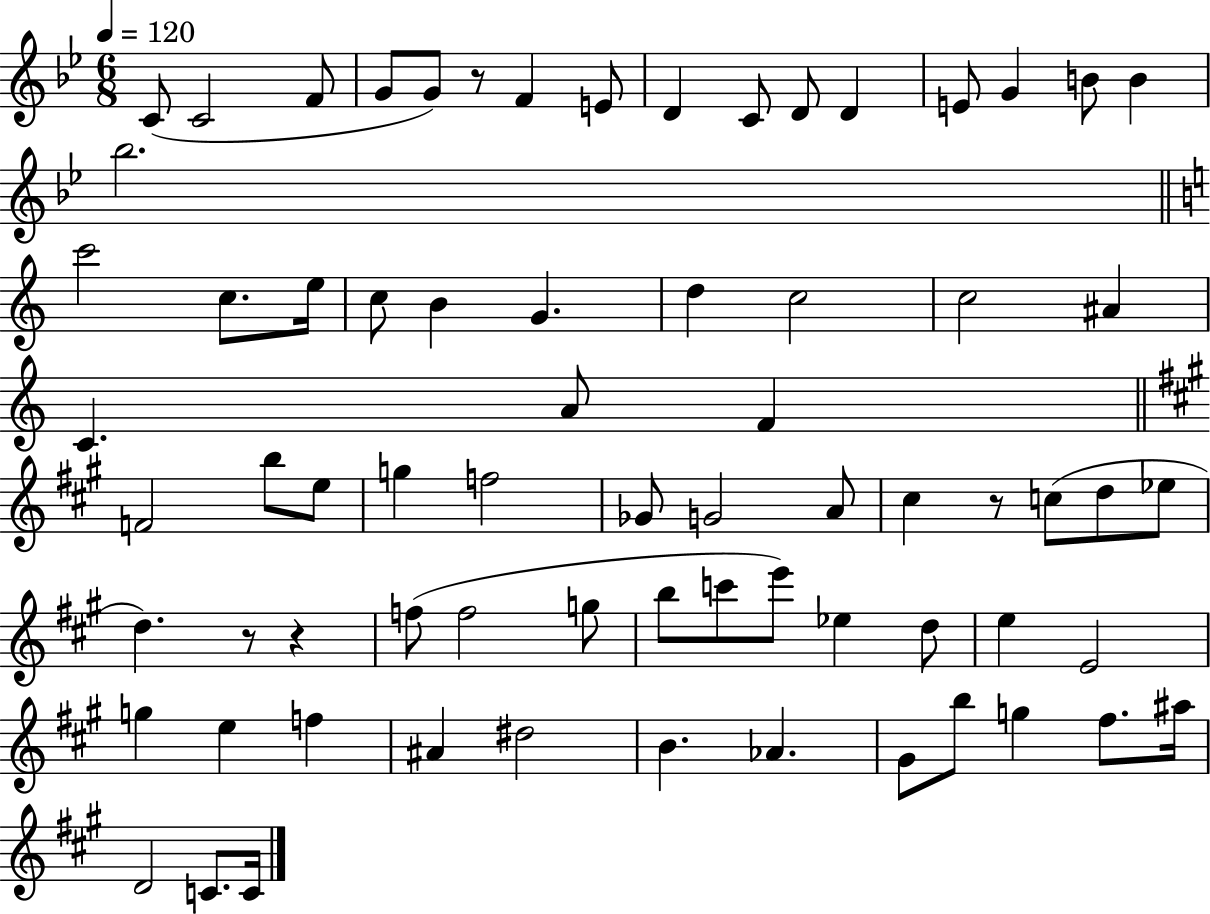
C4/e C4/h F4/e G4/e G4/e R/e F4/q E4/e D4/q C4/e D4/e D4/q E4/e G4/q B4/e B4/q Bb5/h. C6/h C5/e. E5/s C5/e B4/q G4/q. D5/q C5/h C5/h A#4/q C4/q. A4/e F4/q F4/h B5/e E5/e G5/q F5/h Gb4/e G4/h A4/e C#5/q R/e C5/e D5/e Eb5/e D5/q. R/e R/q F5/e F5/h G5/e B5/e C6/e E6/e Eb5/q D5/e E5/q E4/h G5/q E5/q F5/q A#4/q D#5/h B4/q. Ab4/q. G#4/e B5/e G5/q F#5/e. A#5/s D4/h C4/e. C4/s